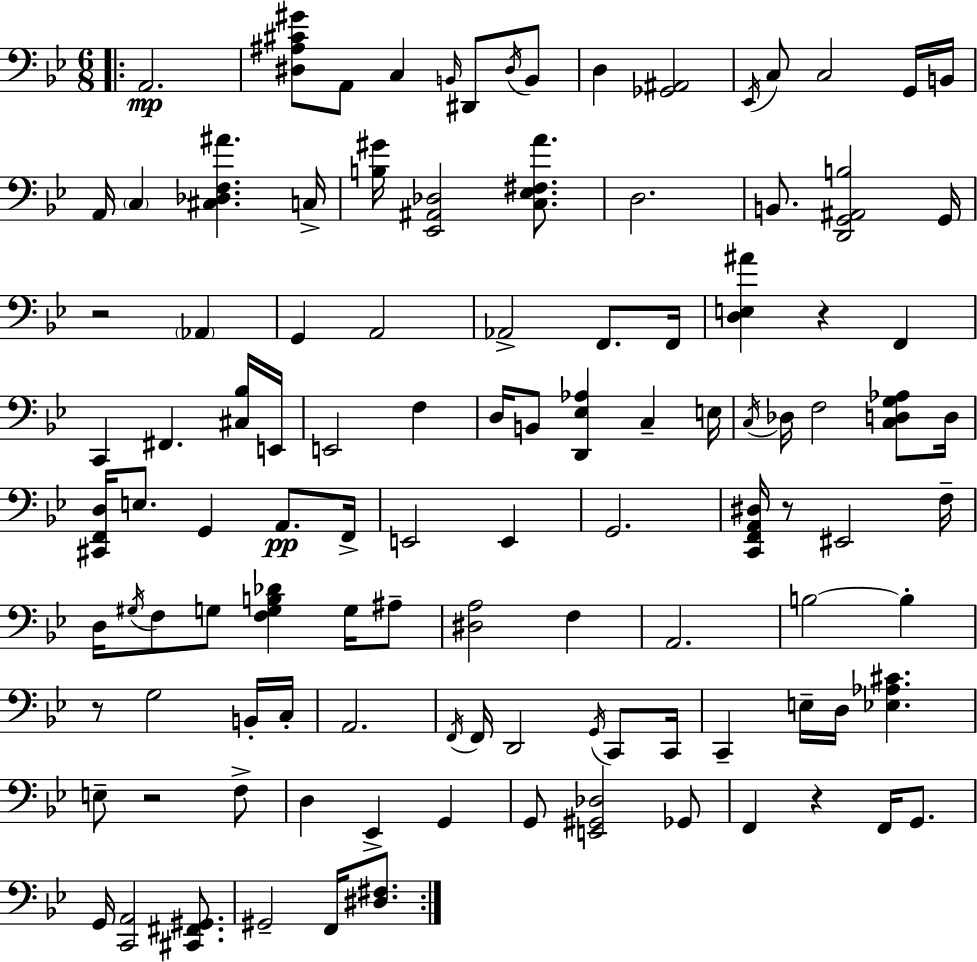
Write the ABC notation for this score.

X:1
T:
M:6/8
L:1/8
K:Bb clef=bass
|: !mp!A,,6 | [^D,^A,^C^G] =A,, =C,2 {=B,,/2} ^D,, {/^D,/2} =B,, | D,2 [_G,,^A,,]4 | {/E,,/2} C, C,4 G,,/2 =B,,/2 |
A,,/2 C,2 [^C,_D,F,^A]3 !accent!=C,/2 | [=B,^G]/2 [E,,^A,,_D,]4 [C,E,^F,=A]3/2 | D,6 | =B,,3/2 [D,,G,,^A,,=B,]4 G,,/2 |
z4 _A,,2 | G,,2 A,,4 | !accent!_A,,4 F,,3/2 F,,/2 | [D,=E,^A]2 z2 F,,2 |
C,,2 ^F,,3 [^C,B,]/2 =E,,/2 | =E,,4 F,2 | D,/2 =B,, [D,,E,_A,]2 !tenuto!C,2 =E,/2 | {/C,/2} _D,/2 F,4 [C,=D,G,_A,] =D,/2 |
[^C,,F,,D,]/2 =E,3/2 G,,2 !pp!A,,3/2 !accent!F,,/2 | =E,,4 =E,,2 | G,,6 | [C,,F,,A,,^D,]/2 z ^E,,4 !tenuto!F,/2 |
D,/2 {/^G,/2} F, =G, [F,=G,=B,_D]2 =G,/2 !tenuto!^A, | [^D,A,]4 F,2 | A,,6 | =B,4- .=B,2 |
z G,4 .=B,,/2 .C,/2 | A,,6 | {/F,,/2} F,,/2 D,,4 {/G,,/2} C,, C,,/2 | !tenuto!C,,2 !tenuto!=E,/2 D,/2 [_E,_A,^C]3 |
!tenuto!=E, z4 !accent!F, | D,2 !accent!E,,2 G,,2 | G,, [=E,,^G,,_D,]4 _G,, | F,,2 z2 F,,/2 G,,3/2 |
G,,/2 [C,,A,,]4 [^C,,^F,,^G,,]3/2 | !tenuto!^G,,4 F,,/2 [^D,^F,]3/2 :|